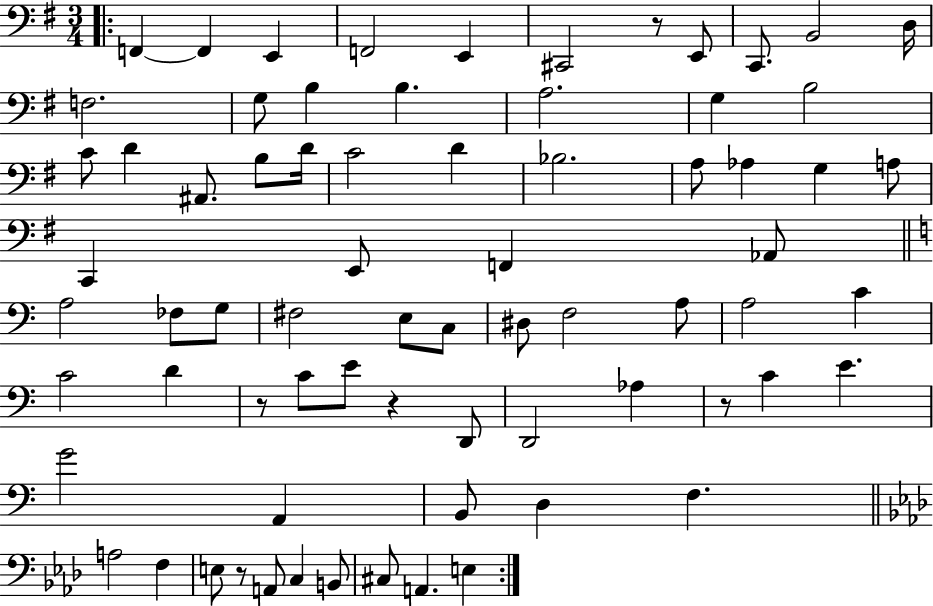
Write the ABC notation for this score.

X:1
T:
M:3/4
L:1/8
K:G clef=bass
|: =F,,2- =F,,2 E,,2 | =F,,4 E,,2 | ^C,,4 z E,, | C,,3/2 B,,4 D,/2 |
=F,6 | G, B,2 B,3 | A,6 | G,2 B,4 |
C D2 ^A,,3/2 B, D/2 | C4 D2 | _B,6 | A, _A,2 G,2 =A, |
C,,2 E,, =F,,2 _A,, ||
K:Am clef=bass
A,4 _F, G, | ^F,4 E, C, | ^D, F,4 A, | A,4 C2 |
C4 D2 | z C E z2 D,, | D,,4 _A,2 | z C2 E3 |
G4 A,,2 | B,, D,2 F,3 ||
K:Ab clef=bass
=A,4 F,2 | =E, z =A,, C,2 =B,, | ^C, =A,,3 =E,2 :|